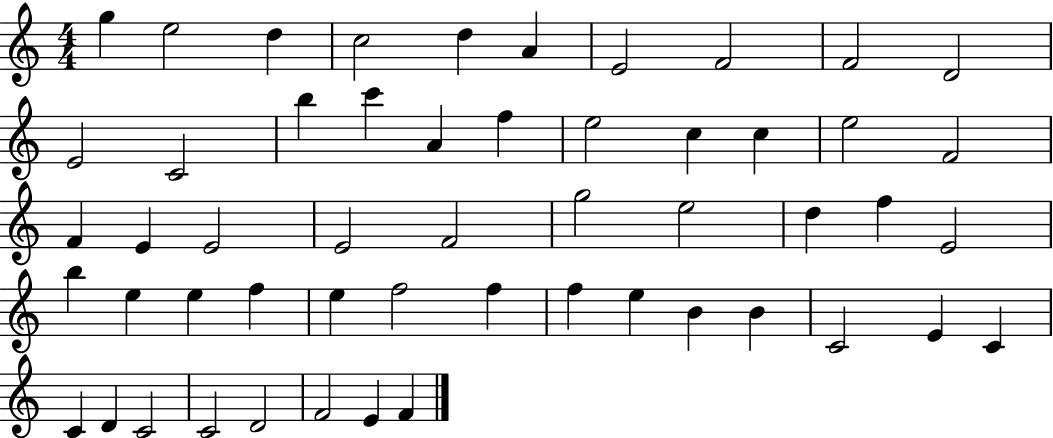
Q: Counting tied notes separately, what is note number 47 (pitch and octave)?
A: D4